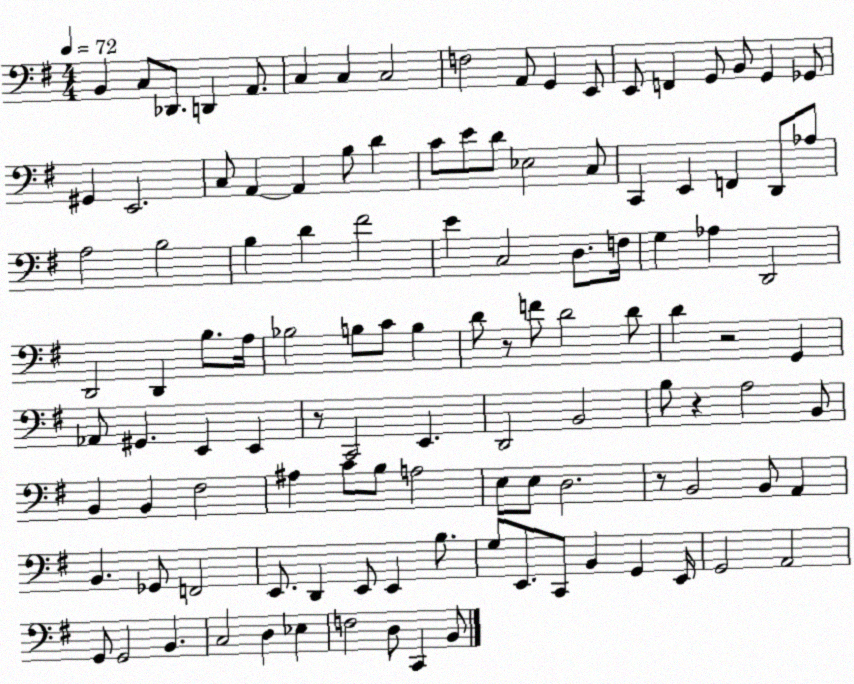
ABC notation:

X:1
T:
M:4/4
L:1/8
Q:1/4=72
K:G clef=bass
B,,2 C, _D,,3/2 =D,,2 A,,3/2 | C,2 C,2 C,4 | =F,4 A,, G,,2 E,, | E,, =F,,2 G,, B,, G,,2 _G,, |
^G,,2 E,,6 | C, A,,2- A,,2 B, D2 | C E D _E,4 C, | C,,2 E,,2 =F,,2 D,, _A, |
A,4 B,4 | B,2 D2 F4 | E2 C,4 D,3/2 =F,/2 | G,2 _A,2 D,,4 |
D,,4 D,,2 B,3/2 A,/2 | _B,4 =B, C =B,2 | D z =F D4 D | D2 z4 G,,2 |
_A,, ^G,,3 E,,2 E,,2 | z C,,4 E,,3 | D,,4 B,,4 | B, z2 A,4 B,, |
B,,2 B,,2 F,4 | ^A,2 C B, =A,4 | E, E, D,6 | z B,,4 B,, A,,2 |
B,,3 _G,, =F,,4 | E,,3/2 D,,2 E,, E,,2 B,3/2 | G, E,,3/2 C,, B,,2 G,,2 E,,/2 | G,,4 A,,4 |
G,, G,,4 B,,3 | C,4 D,2 _E,2 | =F,4 D, C,,2 B,, |]